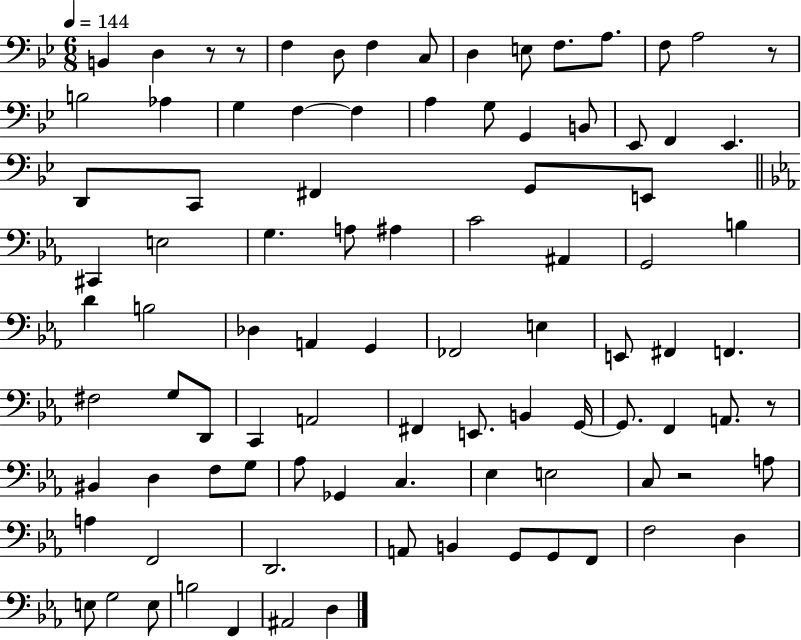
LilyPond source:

{
  \clef bass
  \numericTimeSignature
  \time 6/8
  \key bes \major
  \tempo 4 = 144
  b,4 d4 r8 r8 | f4 d8 f4 c8 | d4 e8 f8. a8. | f8 a2 r8 | \break b2 aes4 | g4 f4~ f4 | a4 g8 g,4 b,8 | ees,8 f,4 ees,4. | \break d,8 c,8 fis,4 g,8 e,8 | \bar "||" \break \key c \minor cis,4 e2 | g4. a8 ais4 | c'2 ais,4 | g,2 b4 | \break d'4 b2 | des4 a,4 g,4 | fes,2 e4 | e,8 fis,4 f,4. | \break fis2 g8 d,8 | c,4 a,2 | fis,4 e,8. b,4 g,16~ | g,8. f,4 a,8. r8 | \break bis,4 d4 f8 g8 | aes8 ges,4 c4. | ees4 e2 | c8 r2 a8 | \break a4 f,2 | d,2. | a,8 b,4 g,8 g,8 f,8 | f2 d4 | \break e8 g2 e8 | b2 f,4 | ais,2 d4 | \bar "|."
}